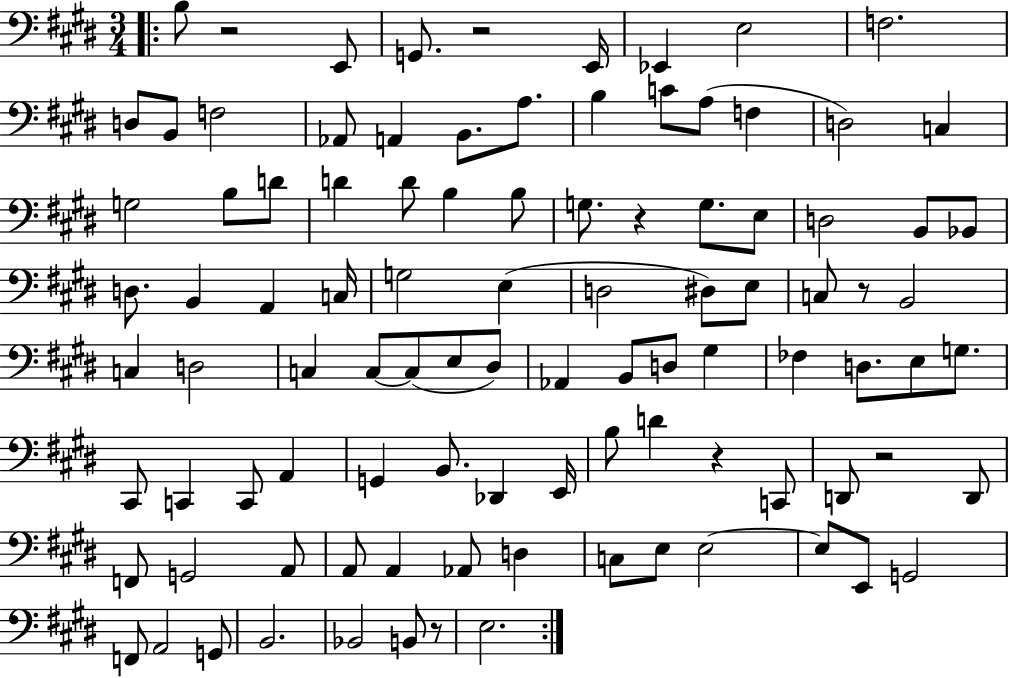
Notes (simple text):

B3/e R/h E2/e G2/e. R/h E2/s Eb2/q E3/h F3/h. D3/e B2/e F3/h Ab2/e A2/q B2/e. A3/e. B3/q C4/e A3/e F3/q D3/h C3/q G3/h B3/e D4/e D4/q D4/e B3/q B3/e G3/e. R/q G3/e. E3/e D3/h B2/e Bb2/e D3/e. B2/q A2/q C3/s G3/h E3/q D3/h D#3/e E3/e C3/e R/e B2/h C3/q D3/h C3/q C3/e C3/e E3/e D#3/e Ab2/q B2/e D3/e G#3/q Fb3/q D3/e. E3/e G3/e. C#2/e C2/q C2/e A2/q G2/q B2/e. Db2/q E2/s B3/e D4/q R/q C2/e D2/e R/h D2/e F2/e G2/h A2/e A2/e A2/q Ab2/e D3/q C3/e E3/e E3/h E3/e E2/e G2/h F2/e A2/h G2/e B2/h. Bb2/h B2/e R/e E3/h.